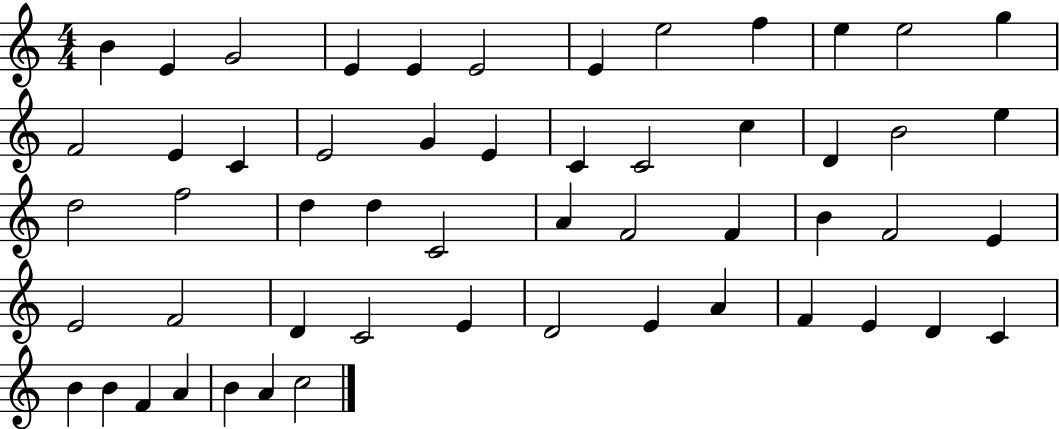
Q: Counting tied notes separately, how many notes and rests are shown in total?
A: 54